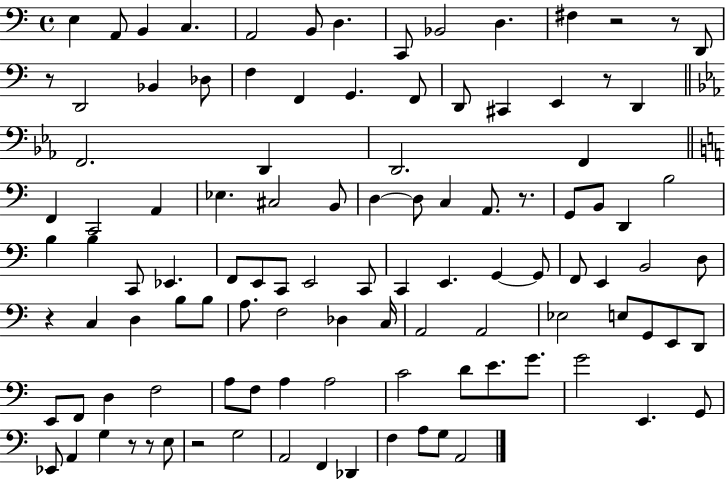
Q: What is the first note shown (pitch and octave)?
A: E3